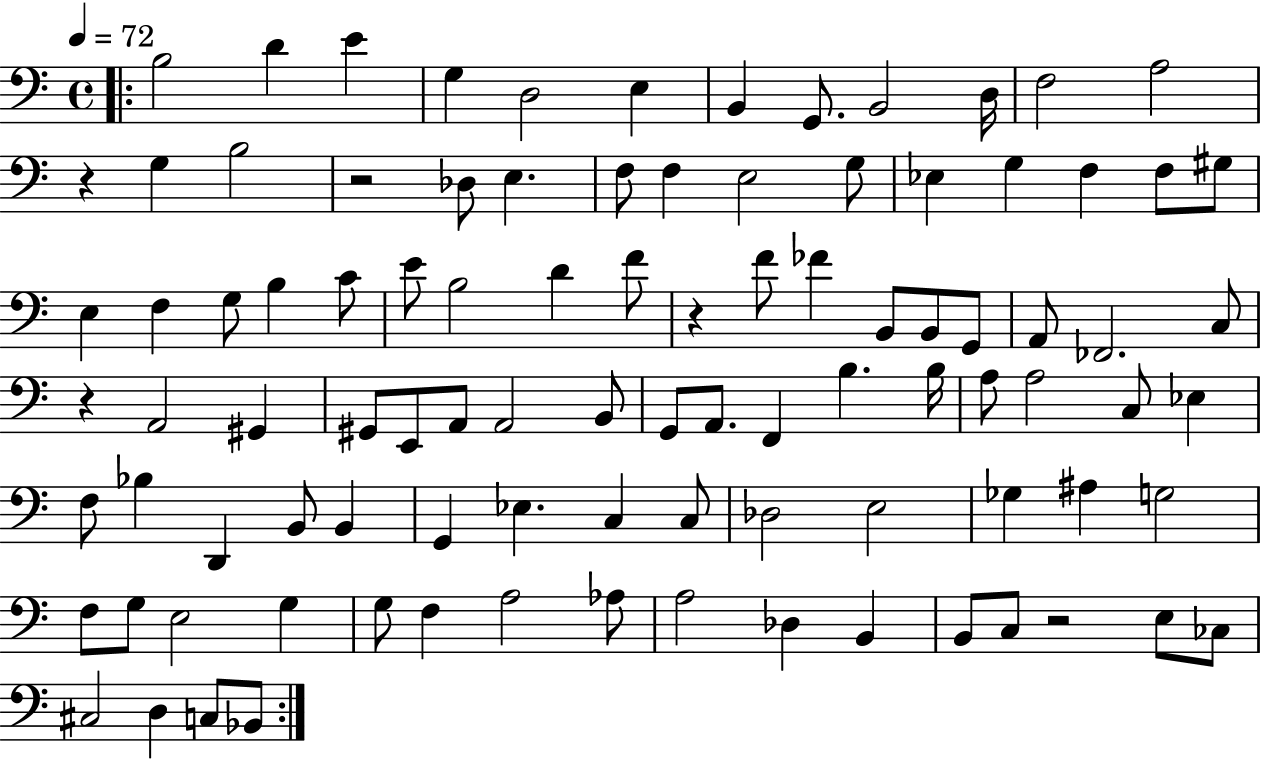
{
  \clef bass
  \time 4/4
  \defaultTimeSignature
  \key c \major
  \tempo 4 = 72
  \repeat volta 2 { \bar ".|:" b2 d'4 e'4 | g4 d2 e4 | b,4 g,8. b,2 d16 | f2 a2 | \break r4 g4 b2 | r2 des8 e4. | f8 f4 e2 g8 | ees4 g4 f4 f8 gis8 | \break e4 f4 g8 b4 c'8 | e'8 b2 d'4 f'8 | r4 f'8 fes'4 b,8 b,8 g,8 | a,8 fes,2. c8 | \break r4 a,2 gis,4 | gis,8 e,8 a,8 a,2 b,8 | g,8 a,8. f,4 b4. b16 | a8 a2 c8 ees4 | \break f8 bes4 d,4 b,8 b,4 | g,4 ees4. c4 c8 | des2 e2 | ges4 ais4 g2 | \break f8 g8 e2 g4 | g8 f4 a2 aes8 | a2 des4 b,4 | b,8 c8 r2 e8 ces8 | \break cis2 d4 c8 bes,8 | }
}